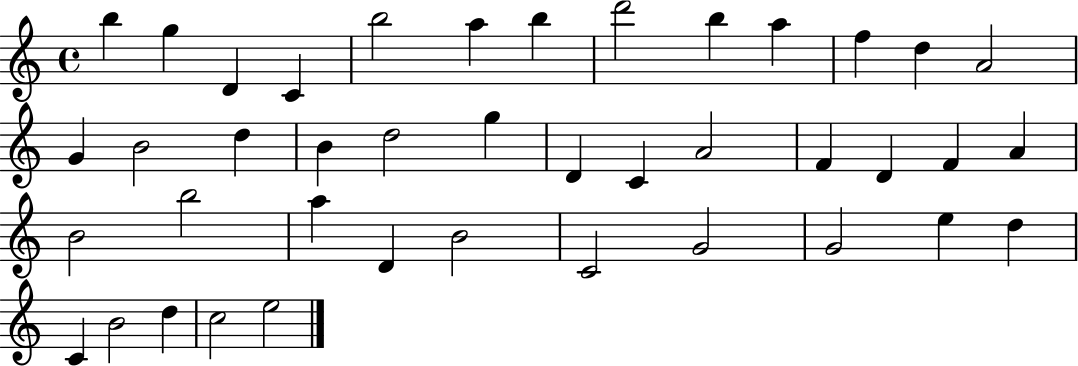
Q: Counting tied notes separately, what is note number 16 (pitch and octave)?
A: D5